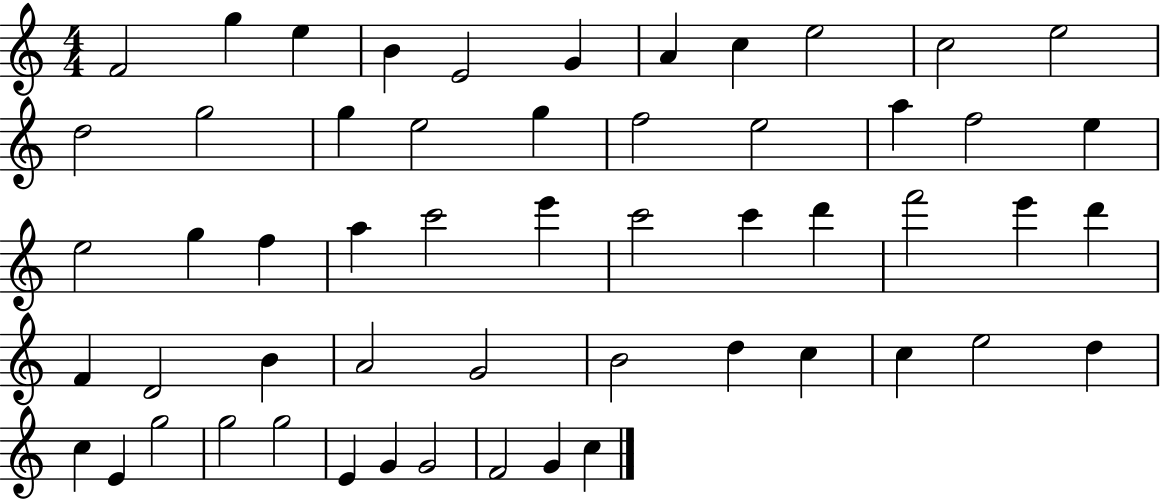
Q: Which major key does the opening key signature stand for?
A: C major